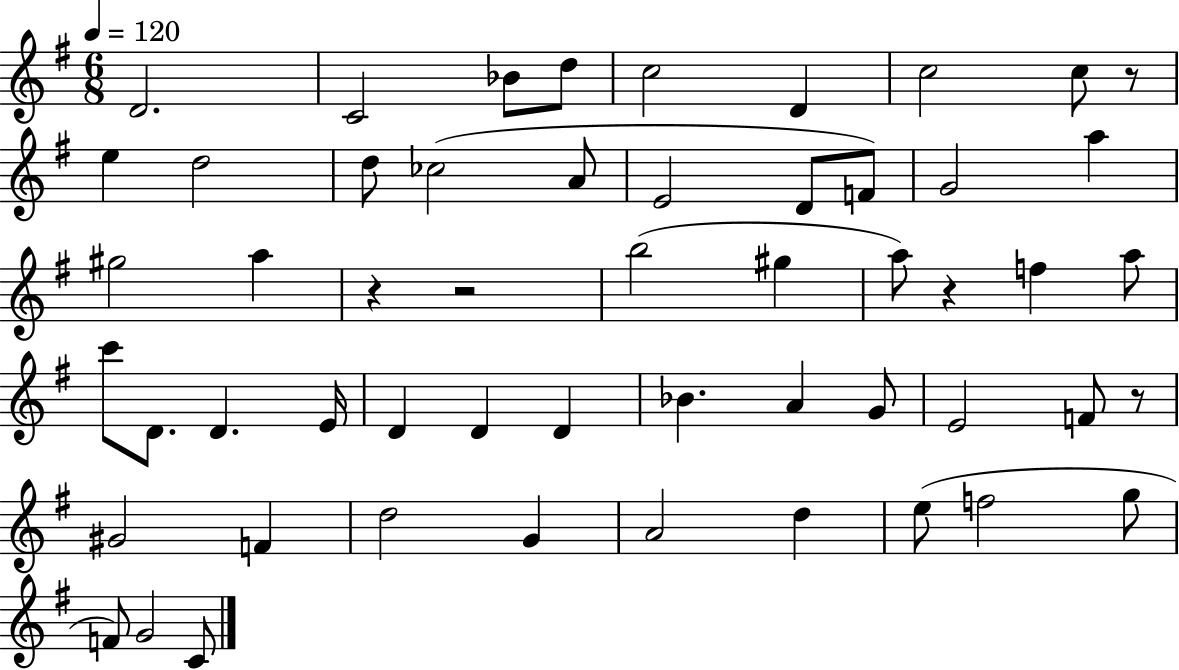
{
  \clef treble
  \numericTimeSignature
  \time 6/8
  \key g \major
  \tempo 4 = 120
  d'2. | c'2 bes'8 d''8 | c''2 d'4 | c''2 c''8 r8 | \break e''4 d''2 | d''8 ces''2( a'8 | e'2 d'8 f'8) | g'2 a''4 | \break gis''2 a''4 | r4 r2 | b''2( gis''4 | a''8) r4 f''4 a''8 | \break c'''8 d'8. d'4. e'16 | d'4 d'4 d'4 | bes'4. a'4 g'8 | e'2 f'8 r8 | \break gis'2 f'4 | d''2 g'4 | a'2 d''4 | e''8( f''2 g''8 | \break f'8) g'2 c'8 | \bar "|."
}